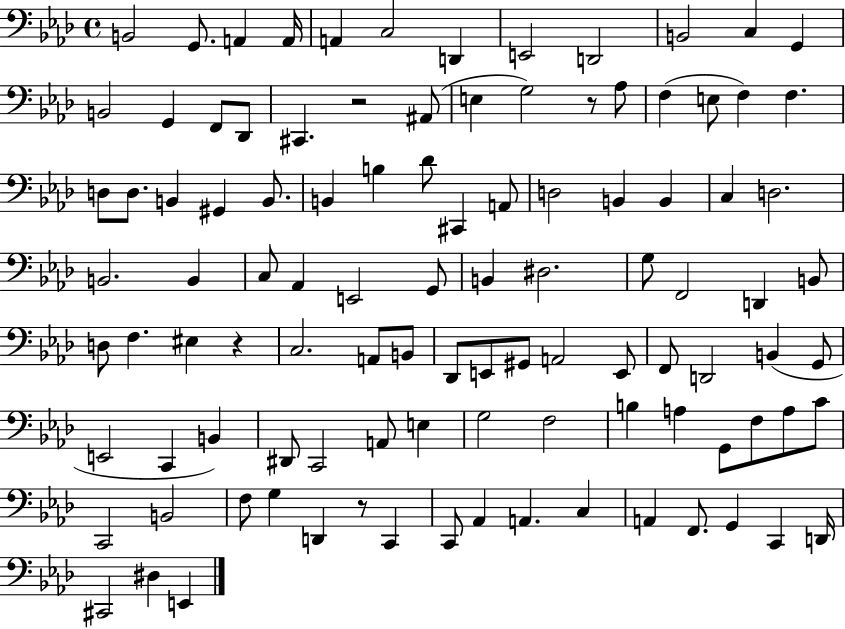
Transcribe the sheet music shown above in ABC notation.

X:1
T:
M:C
L:1/8
K:Ab clef=bass
=B,,4 G,,3/2 =A,,2 =A,,/2 | =A,,2 C,4 =D,,2 | =E,,4 =D,,4 | =B,,4 C,2 G,,2 |
=B,,4 G,,2 F,, D,, | ^C,,3 z4 (^A,, | =E,2 G,4) z A, | (F,2 =E, F,2) F,3 |
=D, =D,3/2 =B,,2 ^G,,2 =B,,3/2 | =B,,2 =B,2 D ^C,,2 =A,, | =D,4 =B,,2 =B,,2 | C,2 =D,6 |
=B,,6 =B,,2 | C, A,,2 =E,,4 G,, | =B,,2 ^D,6 | G, F,,4 =D,,2 =B,, |
=D, F,3 ^E,2 z2 | C,6 =A,, =B,, | D,, =E,, ^G,, =A,,4 =E,, | F,, =D,,4 (=B,,2 G,, |
=E,,4 C,,2 =B,,2) | ^D,, C,,4 =A,, =E,2 | G,4 F,4 | =B,2 =A,2 G,, F, =A, C |
C,,4 =B,,4 | F, G,2 =D,,2 z C,,2 | C,, A,,2 =A,,3 C,2 | =A,,2 F,,3/2 G,,2 C,,2 =D,,/2 |
^C,,4 ^D,2 =E,,2 |]